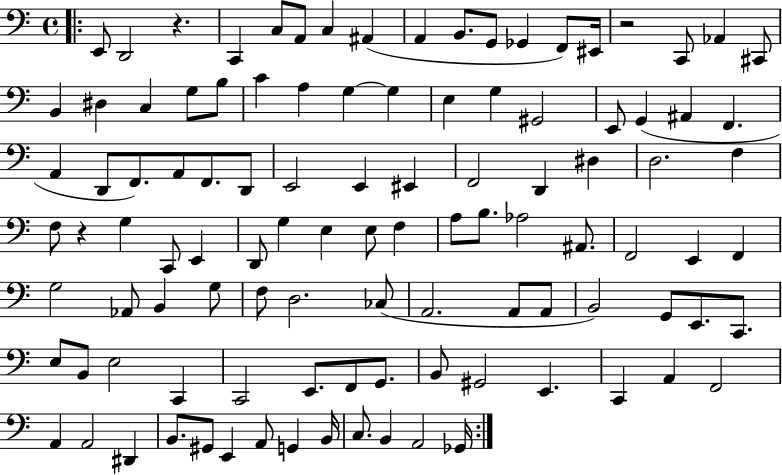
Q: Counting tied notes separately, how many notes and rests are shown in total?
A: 106